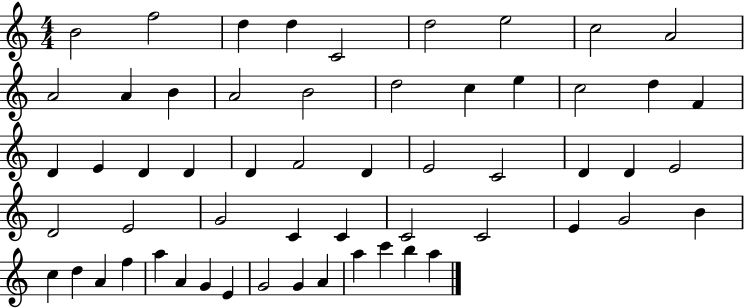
B4/h F5/h D5/q D5/q C4/h D5/h E5/h C5/h A4/h A4/h A4/q B4/q A4/h B4/h D5/h C5/q E5/q C5/h D5/q F4/q D4/q E4/q D4/q D4/q D4/q F4/h D4/q E4/h C4/h D4/q D4/q E4/h D4/h E4/h G4/h C4/q C4/q C4/h C4/h E4/q G4/h B4/q C5/q D5/q A4/q F5/q A5/q A4/q G4/q E4/q G4/h G4/q A4/q A5/q C6/q B5/q A5/q